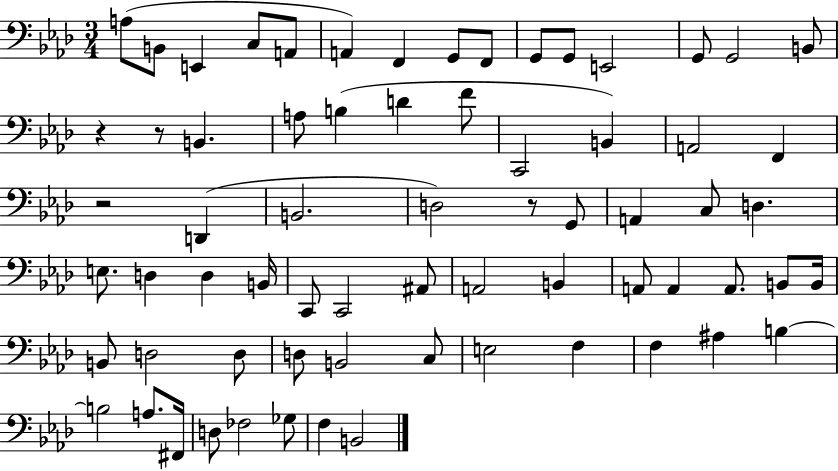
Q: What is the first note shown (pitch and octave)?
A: A3